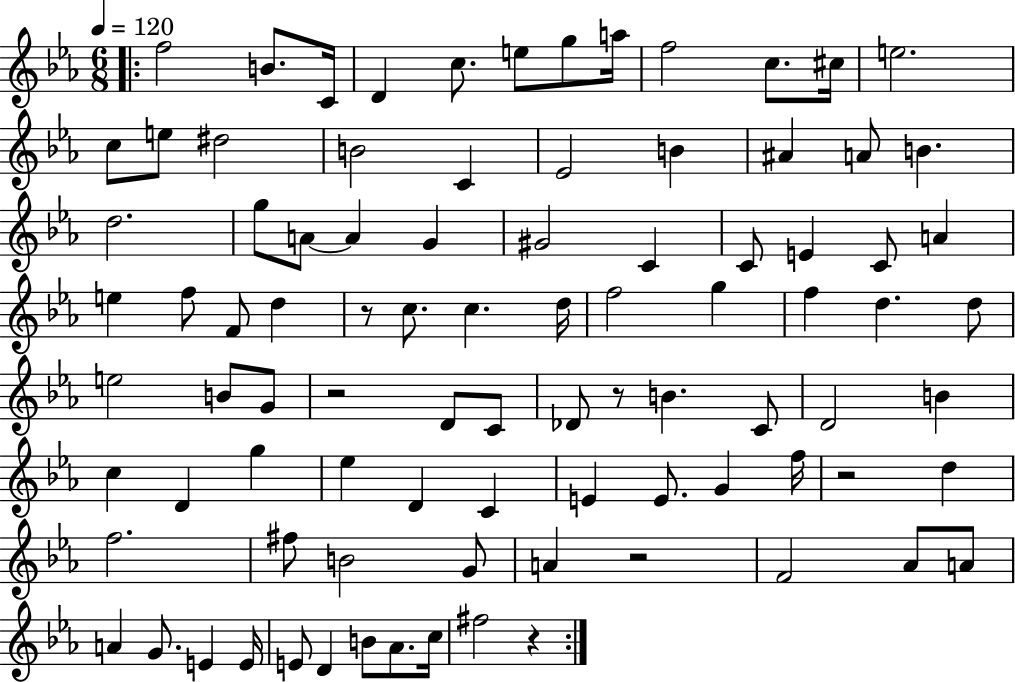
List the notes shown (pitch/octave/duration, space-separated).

F5/h B4/e. C4/s D4/q C5/e. E5/e G5/e A5/s F5/h C5/e. C#5/s E5/h. C5/e E5/e D#5/h B4/h C4/q Eb4/h B4/q A#4/q A4/e B4/q. D5/h. G5/e A4/e A4/q G4/q G#4/h C4/q C4/e E4/q C4/e A4/q E5/q F5/e F4/e D5/q R/e C5/e. C5/q. D5/s F5/h G5/q F5/q D5/q. D5/e E5/h B4/e G4/e R/h D4/e C4/e Db4/e R/e B4/q. C4/e D4/h B4/q C5/q D4/q G5/q Eb5/q D4/q C4/q E4/q E4/e. G4/q F5/s R/h D5/q F5/h. F#5/e B4/h G4/e A4/q R/h F4/h Ab4/e A4/e A4/q G4/e. E4/q E4/s E4/e D4/q B4/e Ab4/e. C5/s F#5/h R/q